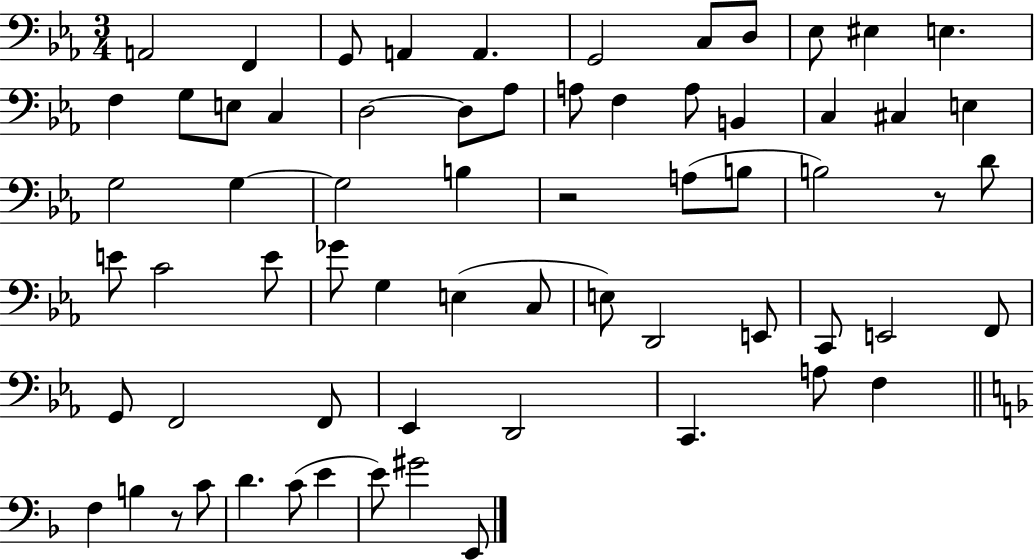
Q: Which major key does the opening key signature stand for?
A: Eb major